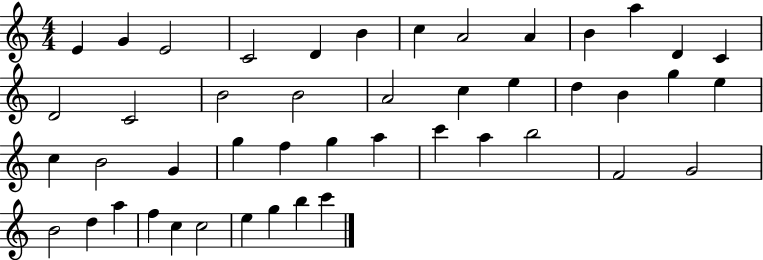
X:1
T:
M:4/4
L:1/8
K:C
E2 G2 E4 | C4 D2 B2 | c2 A4 A2 | B2 a2 D2 C2 |
D4 C4 | B4 B4 | A4 c2 e2 | d2 B2 g2 e2 |
c2 B4 G2 | g2 f2 g2 a2 | c'2 a2 b4 | F4 G4 |
B4 d2 a2 | f2 c2 c4 | e2 g2 b2 c'2 |]